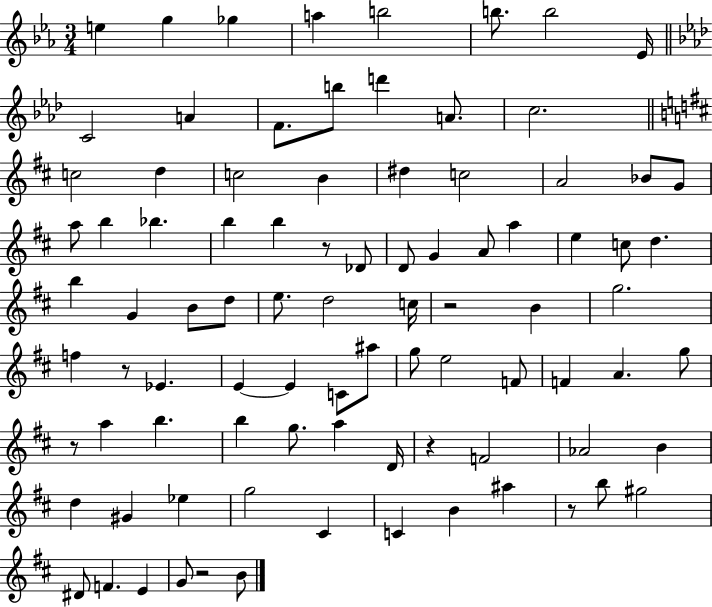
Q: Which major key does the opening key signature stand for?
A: Eb major